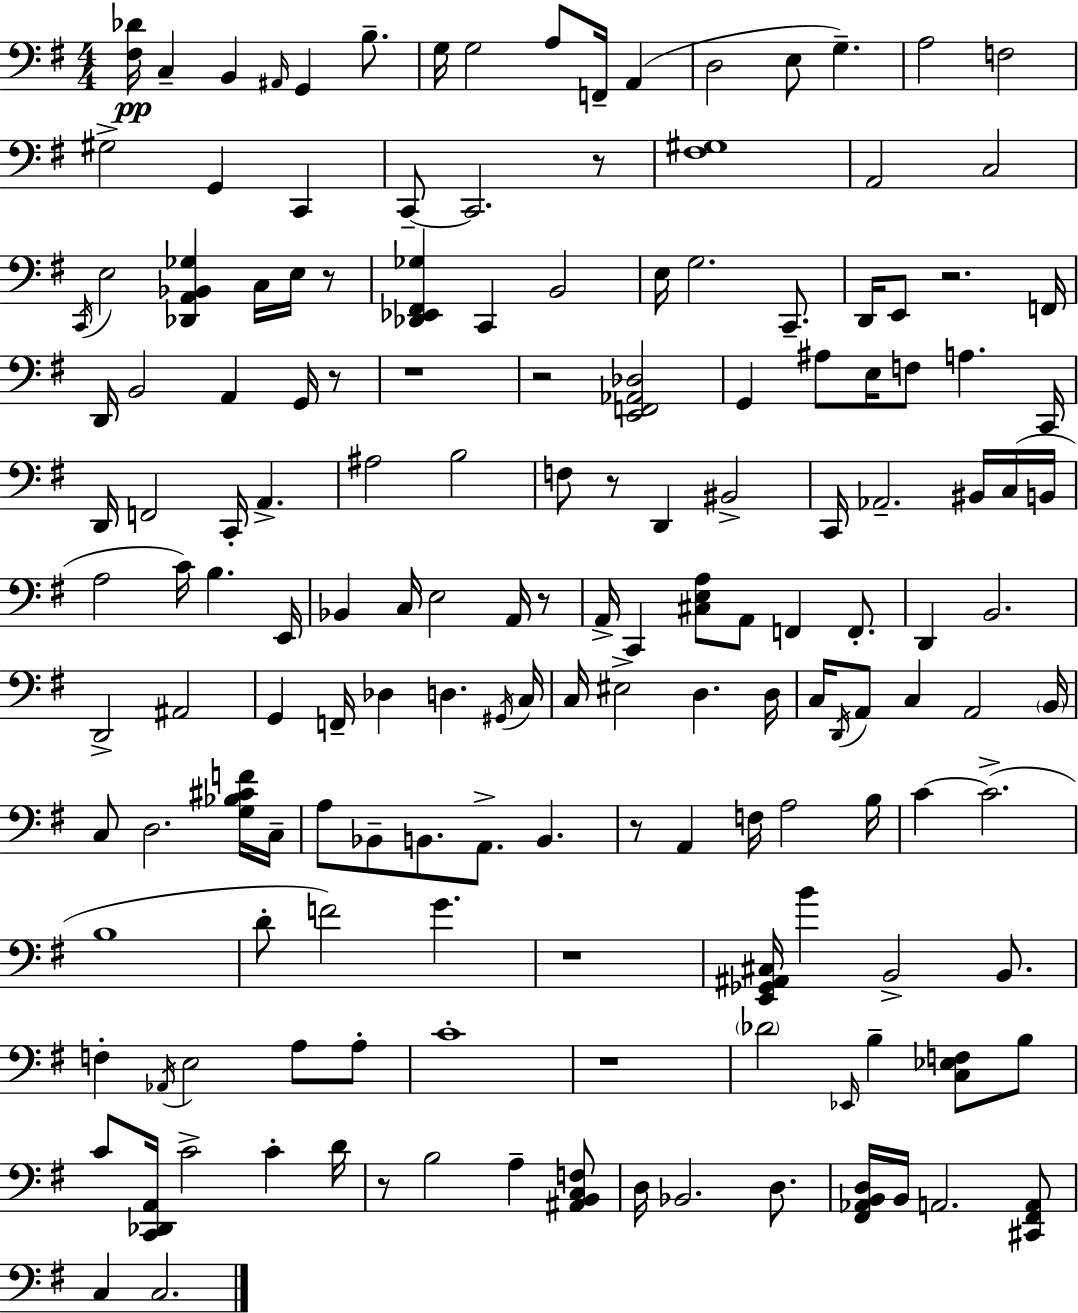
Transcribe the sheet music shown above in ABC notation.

X:1
T:
M:4/4
L:1/8
K:G clef=bass
!pp![F,_D]/2 !tenuto!C,2 B,,2 {^A,,/2} G,,2 !tenuto!B,3/2 | G,/2 G,4 A, !tenuto!=F,,/2 (A,,2 | D,4 E, !tenuto!G,3) | A,4 =F,4 |
!accent!^G,4 =G,,2 C,,2 | !tenuto!C,,- C,,6 z | [F,^G,]8 | A,,4 C,4 |
{/C,,/2} E,4 [_D,,A,,_B,,_G,]2 C,/2 E,/2 z | [_D,,_E,,F,,_G,]2 C,,2 B,,4 | E,/2 G,6 !tenuto!C,,3/2 | D,,/2 E,, z6 =F,,/2 |
D,,/2 B,,4 A,,2 G,,/2 z | z8 | z4 [E,,=F,,_A,,_D,]4 | G,,2 ^A, E,/2 =F, =A,3 C,,/2 |
D,,/2 =F,,4 .C,,/2 !accent!A,,3 | ^A,4 B,4 | =F, z D,,2 !accent!^B,,4 | C,,/2 !tenuto!_A,,6 ^B,,/2 (C,/2 =B,,/2 |
A,4 C/2) B,3 E,,/2 | _B,,2 C,/2 E,4 A,,/2 z | !accent!A,,/2 C,,2 [^C,E,A,] A,, =F,,2 .=F,,3/2 | D,,2 B,,6 |
!accent!D,,4 ^A,,4 | G,,2 !tenuto!=F,,/2 _D,2 =D,3 {/^G,,/2} C,/2 | C,/2 !accent!^E,4 D,3 D,/2 | C,/2 {/D,,/2} A,, C,2 A,,4 B,,/2 |
C, D,6 [G,_B,^C=F]/2 !tenuto!=C,/2 | A, !tenuto!_B,, =B,,3/2 !accent!A,,3/2 =B,,3 | z A,,2 =F,/2 A,4 B,/2 | C2- (!accent!C6 |
B,8 | .D =F4) G3 | z8 | [E,,_G,,^A,,^C,]/2 B2 !accent!B,,4 B,,3/2 |
.=F,2 {/_A,,/2} E,4 =A, .=A, | .C8 | z8 | _D4 {_E,,/2} !tenuto!B,2 [C,_E,=F,] B, |
C [C,,_D,,A,,]/2 !accent!C4 .C2 =D/2 | z B,4 !tenuto!A,2 [^A,,B,,C,=F,] | D,/2 _B,,6 D,3/2 | [F,,_A,,B,,D,]/2 B,,/2 =A,,6 [^C,,F,,=A,,] |
C,2 C,6 |]